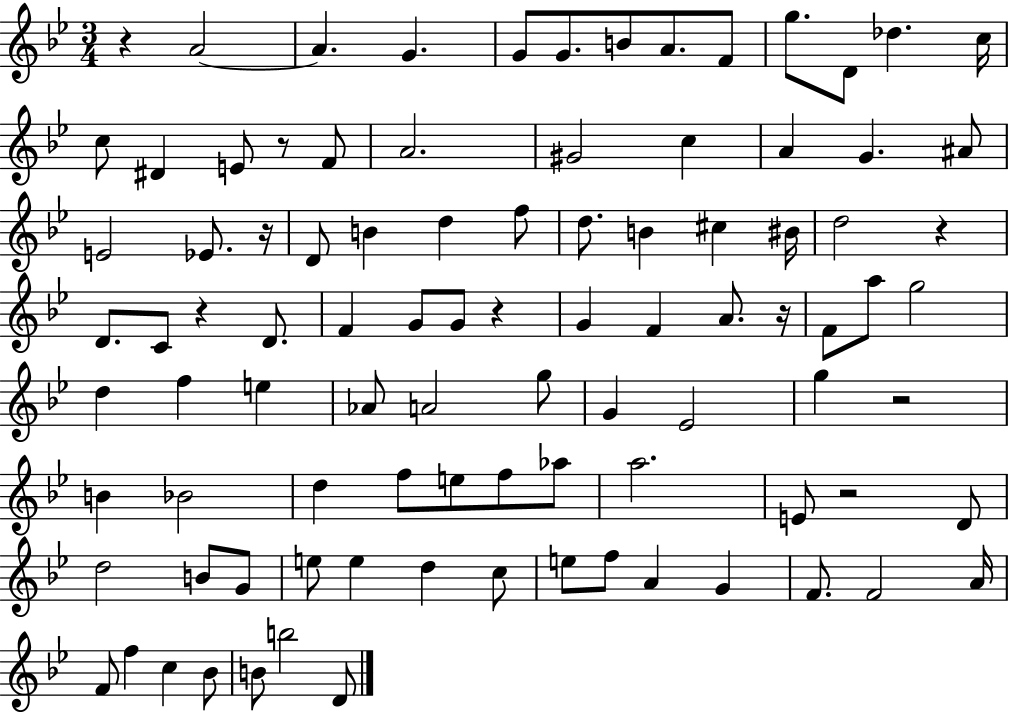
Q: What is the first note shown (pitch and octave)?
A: A4